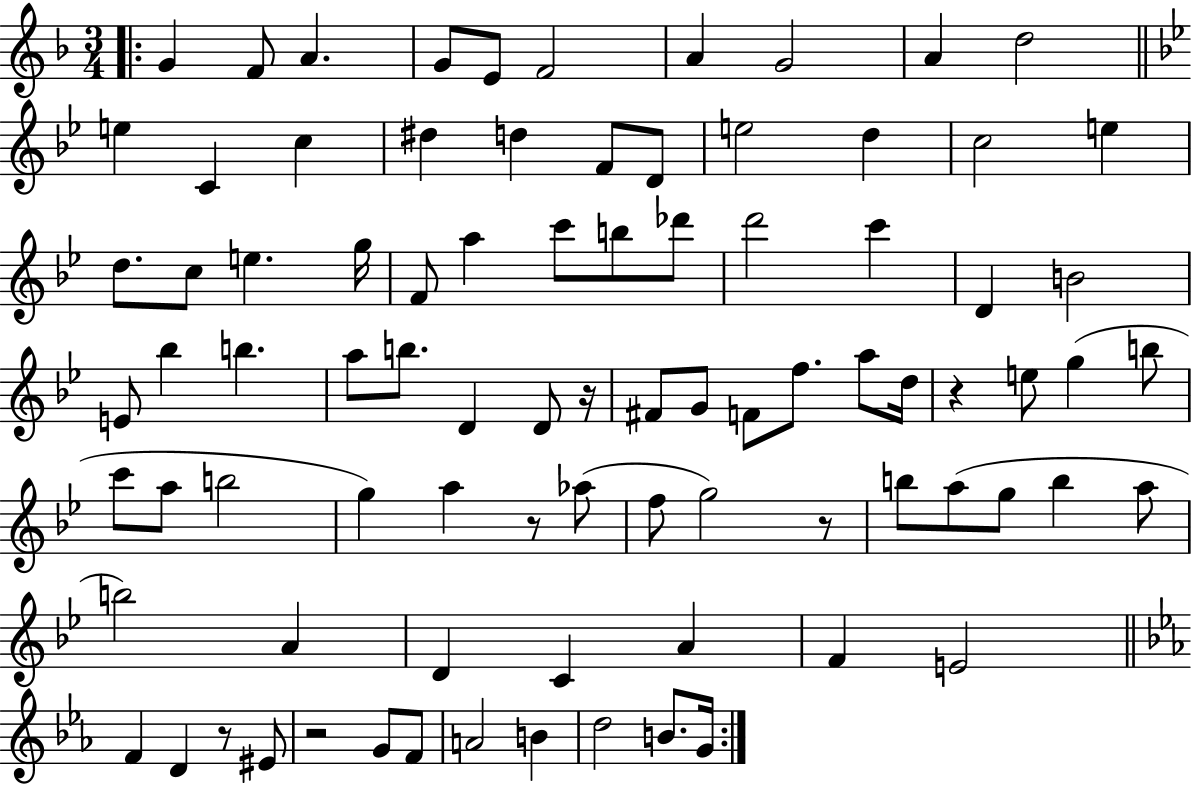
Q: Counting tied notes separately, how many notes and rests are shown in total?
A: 86